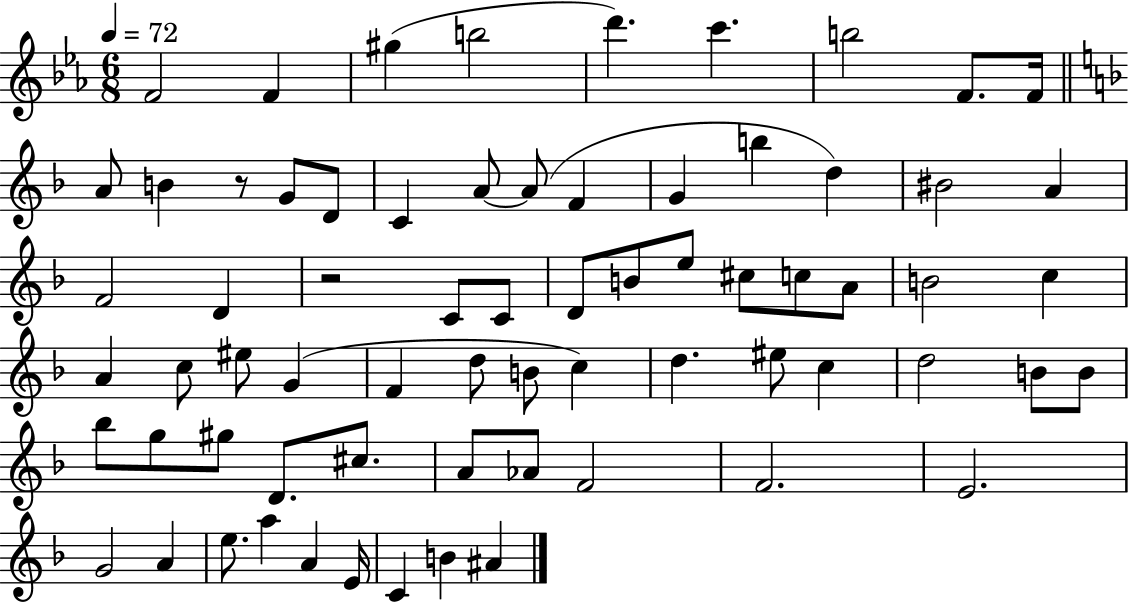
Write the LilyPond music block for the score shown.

{
  \clef treble
  \numericTimeSignature
  \time 6/8
  \key ees \major
  \tempo 4 = 72
  f'2 f'4 | gis''4( b''2 | d'''4.) c'''4. | b''2 f'8. f'16 | \break \bar "||" \break \key f \major a'8 b'4 r8 g'8 d'8 | c'4 a'8~ a'8( f'4 | g'4 b''4 d''4) | bis'2 a'4 | \break f'2 d'4 | r2 c'8 c'8 | d'8 b'8 e''8 cis''8 c''8 a'8 | b'2 c''4 | \break a'4 c''8 eis''8 g'4( | f'4 d''8 b'8 c''4) | d''4. eis''8 c''4 | d''2 b'8 b'8 | \break bes''8 g''8 gis''8 d'8. cis''8. | a'8 aes'8 f'2 | f'2. | e'2. | \break g'2 a'4 | e''8. a''4 a'4 e'16 | c'4 b'4 ais'4 | \bar "|."
}